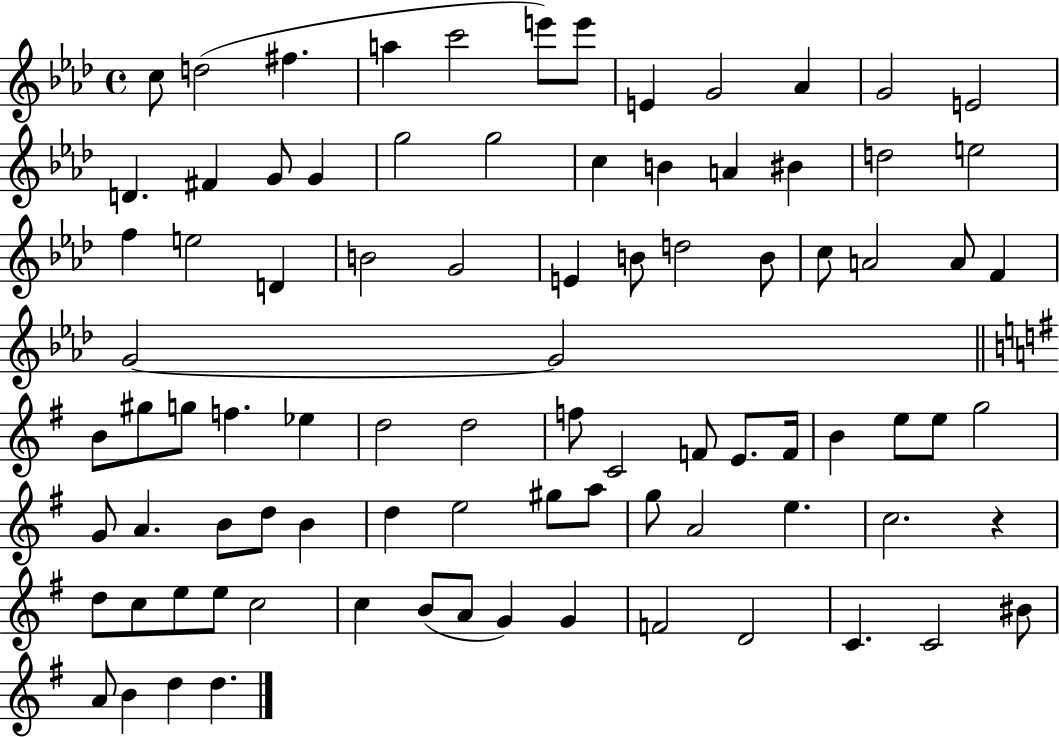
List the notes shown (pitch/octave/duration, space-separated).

C5/e D5/h F#5/q. A5/q C6/h E6/e E6/e E4/q G4/h Ab4/q G4/h E4/h D4/q. F#4/q G4/e G4/q G5/h G5/h C5/q B4/q A4/q B#4/q D5/h E5/h F5/q E5/h D4/q B4/h G4/h E4/q B4/e D5/h B4/e C5/e A4/h A4/e F4/q G4/h G4/h B4/e G#5/e G5/e F5/q. Eb5/q D5/h D5/h F5/e C4/h F4/e E4/e. F4/s B4/q E5/e E5/e G5/h G4/e A4/q. B4/e D5/e B4/q D5/q E5/h G#5/e A5/e G5/e A4/h E5/q. C5/h. R/q D5/e C5/e E5/e E5/e C5/h C5/q B4/e A4/e G4/q G4/q F4/h D4/h C4/q. C4/h B#4/e A4/e B4/q D5/q D5/q.